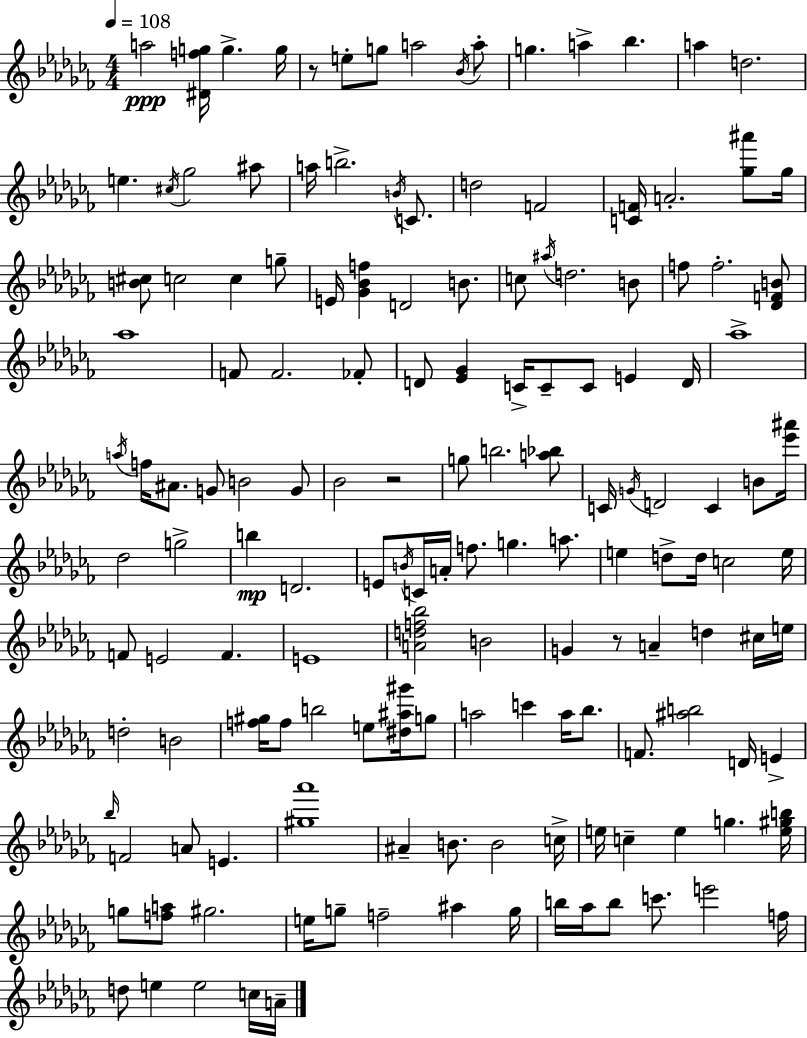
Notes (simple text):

A5/h [D#4,F5,G5]/s G5/q. G5/s R/e E5/e G5/e A5/h {Bb4/s} A5/e G5/q. A5/q Bb5/q. A5/q D5/h. E5/q. {C#5/s} Gb5/h A#5/e A5/s B5/h. {B4/s} C4/e. D5/h F4/h [C4,F4]/s A4/h. [Gb5,A#6]/e Gb5/s [B4,C#5]/e C5/h C5/q G5/e E4/s [Gb4,Bb4,F5]/q D4/h B4/e. C5/e {A#5/s} D5/h. B4/e F5/e F5/h. [Db4,F4,B4]/e Ab5/w F4/e F4/h. Fb4/e D4/e [Eb4,Gb4]/q C4/s C4/e C4/e E4/q D4/s Ab5/w {A5/s} F5/s A#4/e. G4/e B4/h G4/e Bb4/h R/h G5/e B5/h. [A5,Bb5]/e C4/s {G4/s} D4/h C4/q B4/e [Eb6,A#6]/s Db5/h G5/h B5/q D4/h. E4/e {B4/s} C4/s A4/s F5/e. G5/q. A5/e. E5/q D5/e D5/s C5/h E5/s F4/e E4/h F4/q. E4/w [A4,D5,F5,Bb5]/h B4/h G4/q R/e A4/q D5/q C#5/s E5/s D5/h B4/h [F5,G#5]/s F5/e B5/h E5/e [D#5,A#5,G#6]/s G5/e A5/h C6/q A5/s Bb5/e. F4/e. [A#5,B5]/h D4/s E4/q {Bb5/s} F4/h A4/e E4/q. [G#5,Ab6]/w A#4/q B4/e. B4/h C5/s E5/s C5/q E5/q G5/q. [E5,G#5,B5]/s G5/e [F5,A5]/e G#5/h. E5/s G5/e F5/h A#5/q G5/s B5/s Ab5/s B5/e C6/e. E6/h F5/s D5/e E5/q E5/h C5/s A4/s